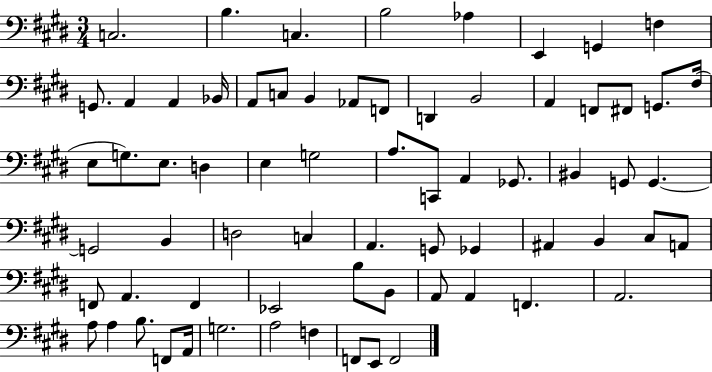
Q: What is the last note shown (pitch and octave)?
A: F2